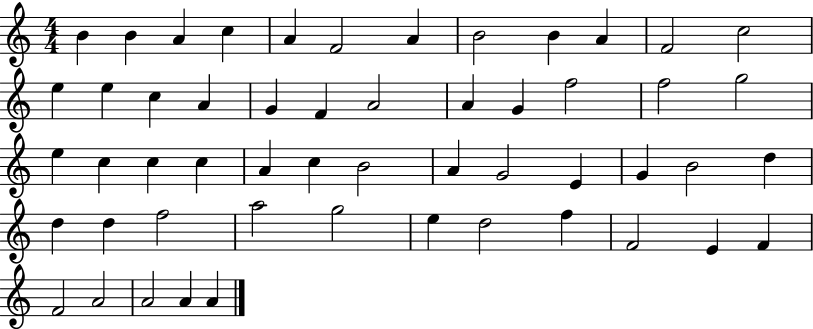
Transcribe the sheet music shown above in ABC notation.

X:1
T:
M:4/4
L:1/8
K:C
B2 B2 A2 c2 | A2 F4 A2 | B4 B2 A2 | F4 c4 |
e2 e2 c2 A2 | G2 F2 A4 | A2 G2 f4 | f4 g4 |
e2 c2 c2 c2 | A2 c2 B4 | A2 G4 E2 | G2 B4 d2 |
d2 d2 f4 | a4 g4 | e2 d4 f2 | F4 E2 F2 |
F4 A4 | A4 A2 A2 |]